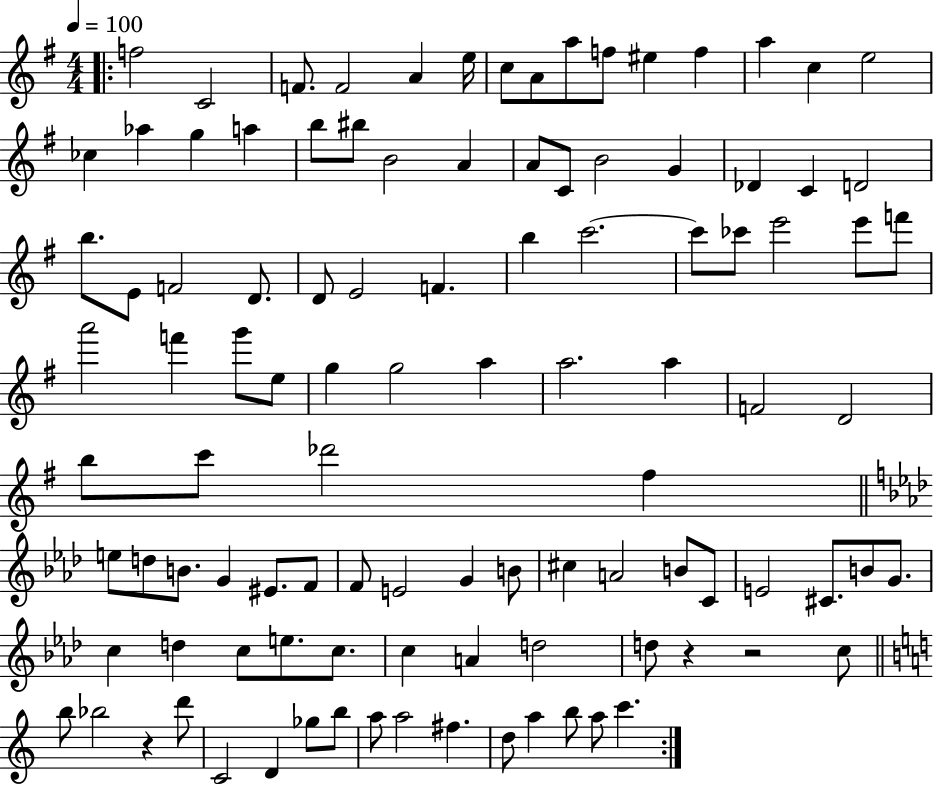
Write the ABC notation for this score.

X:1
T:
M:4/4
L:1/8
Q:1/4=100
K:G
|: =f4 C4 | =F3/2 =F4 A2 e/2 | c A a =f ^e2 =f2 | a2 c2 e4 |
_c2 _a2 g2 =a2 | b ^b =B4 A2 | A C B4 G2 | _D2 C2 =D4 |
b3/2 E =F4 D3/2 | D E4 =F3 | b2 c'6- | c' _c' e'4 e' =f' |
a'4 =f'2 g' e | g2 g4 a2 | a6 a2 | =F4 D4 |
b c' _d'4 f2 ||
K:Ab
=e =d =B3/2 G2 ^E3/2 F | F =E4 G2 =B | ^c2 =A4 =B =C | =E4 ^C3/2 =B G3/2 |
c2 =d2 c =e3/2 c3/2 | c2 =A2 =d4 | =d z2 z4 c ||
K:Am
b _b4 z2 d' | C4 D2 _g b | a a4 ^f3 | d a2 b a c'3 :|